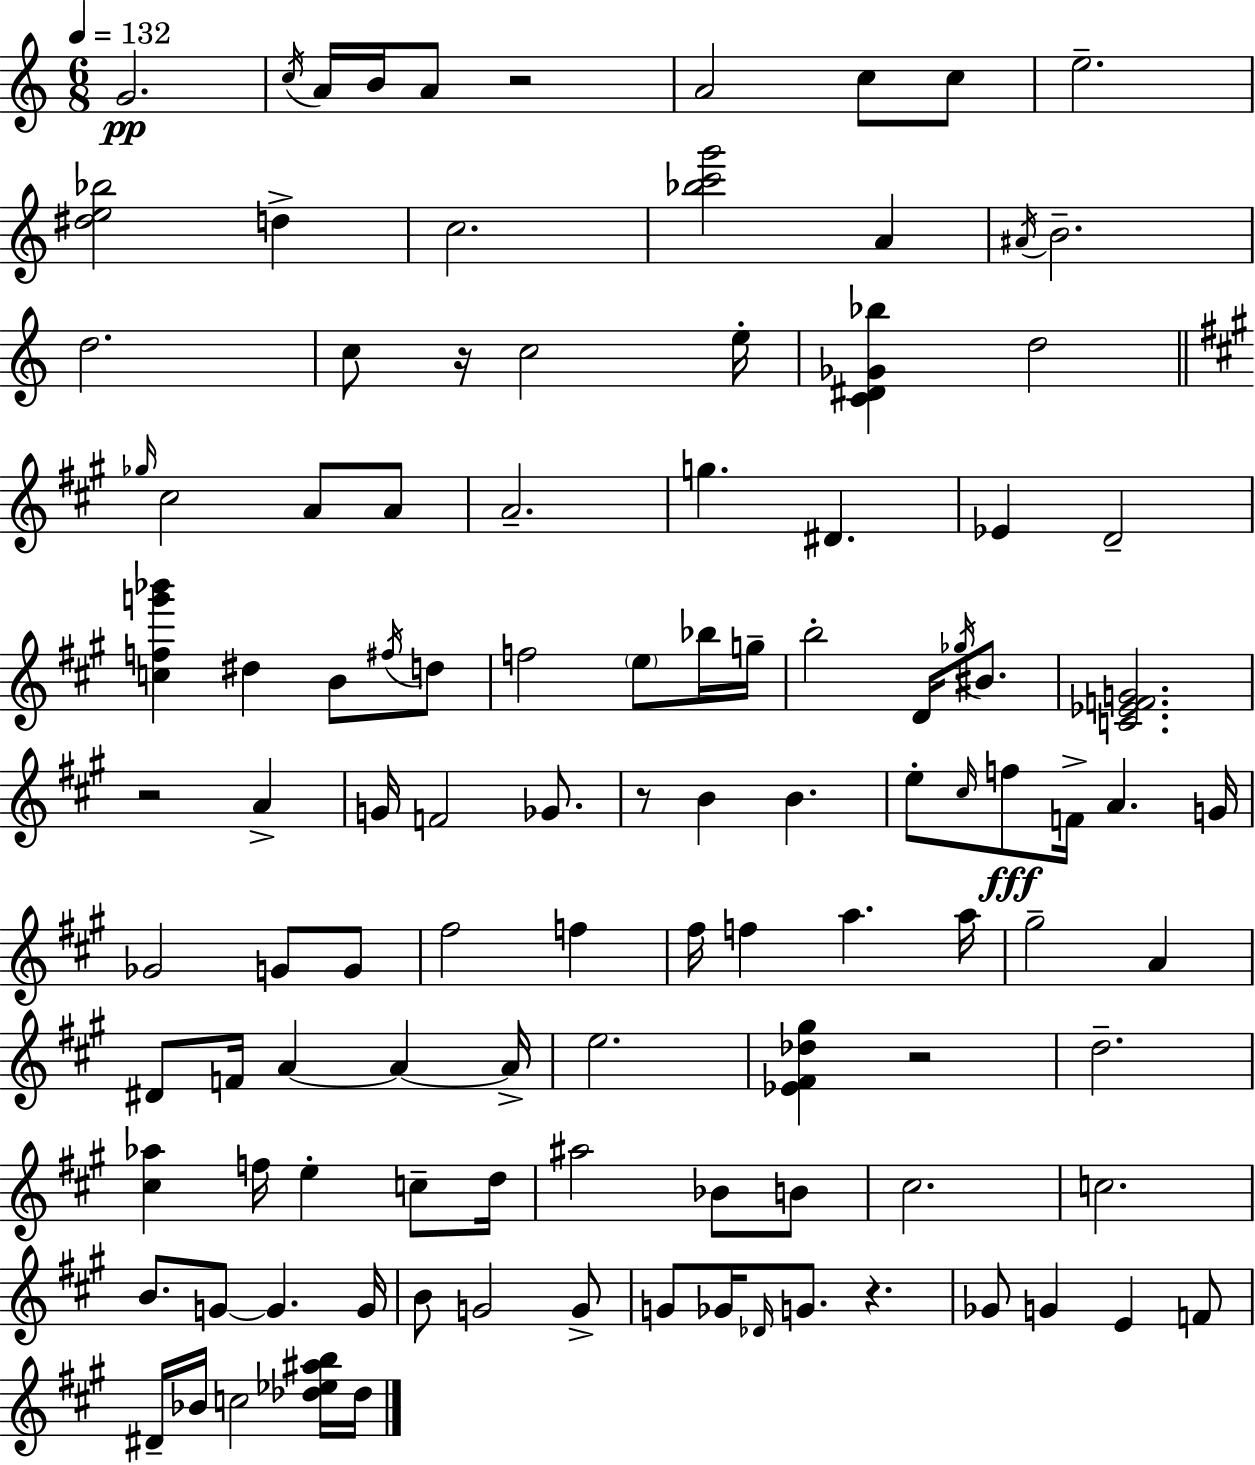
{
  \clef treble
  \numericTimeSignature
  \time 6/8
  \key c \major
  \tempo 4 = 132
  g'2.\pp | \acciaccatura { c''16 } a'16 b'16 a'8 r2 | a'2 c''8 c''8 | e''2.-- | \break <dis'' e'' bes''>2 d''4-> | c''2. | <bes'' c''' g'''>2 a'4 | \acciaccatura { ais'16 } b'2.-- | \break d''2. | c''8 r16 c''2 e''16-. | <c' dis' ges' bes''>4 d''2 | \bar "||" \break \key a \major \grace { ges''16 } cis''2 a'8 a'8 | a'2.-- | g''4. dis'4. | ees'4 d'2-- | \break <c'' f'' g''' bes'''>4 dis''4 b'8 \acciaccatura { fis''16 } d''8 | f''2 \parenthesize e''8 bes''16 g''16-- | b''2-. d'16 \acciaccatura { ges''16 } bis'8. | <c' ees' f' g'>2. | \break r2 a'4-> | g'16 f'2 ges'8. | r8 b'4 b'4. | e''8-. \grace { cis''16 }\fff f''8 f'16-> a'4. g'16 | \break ges'2 g'8 g'8 | fis''2 f''4 | fis''16 f''4 a''4. a''16 | gis''2-- a'4 | \break dis'8 f'16 a'4~ a'4~ a'16-> | e''2. | <ees' fis' des'' gis''>4 r2 | d''2.-- | \break <cis'' aes''>4 f''16 e''4-. c''8-- d''16 | ais''2 bes'8 b'8 | cis''2. | c''2. | \break b'8. g'8~ g'4. g'16 | b'8 g'2 g'8-> | g'8 ges'16 \grace { des'16 } g'8. r4. | ges'8 g'4 e'4 f'8 | \break dis'16-- bes'16 c''2 <des'' ees'' ais'' b''>16 des''16 | \bar "|."
}